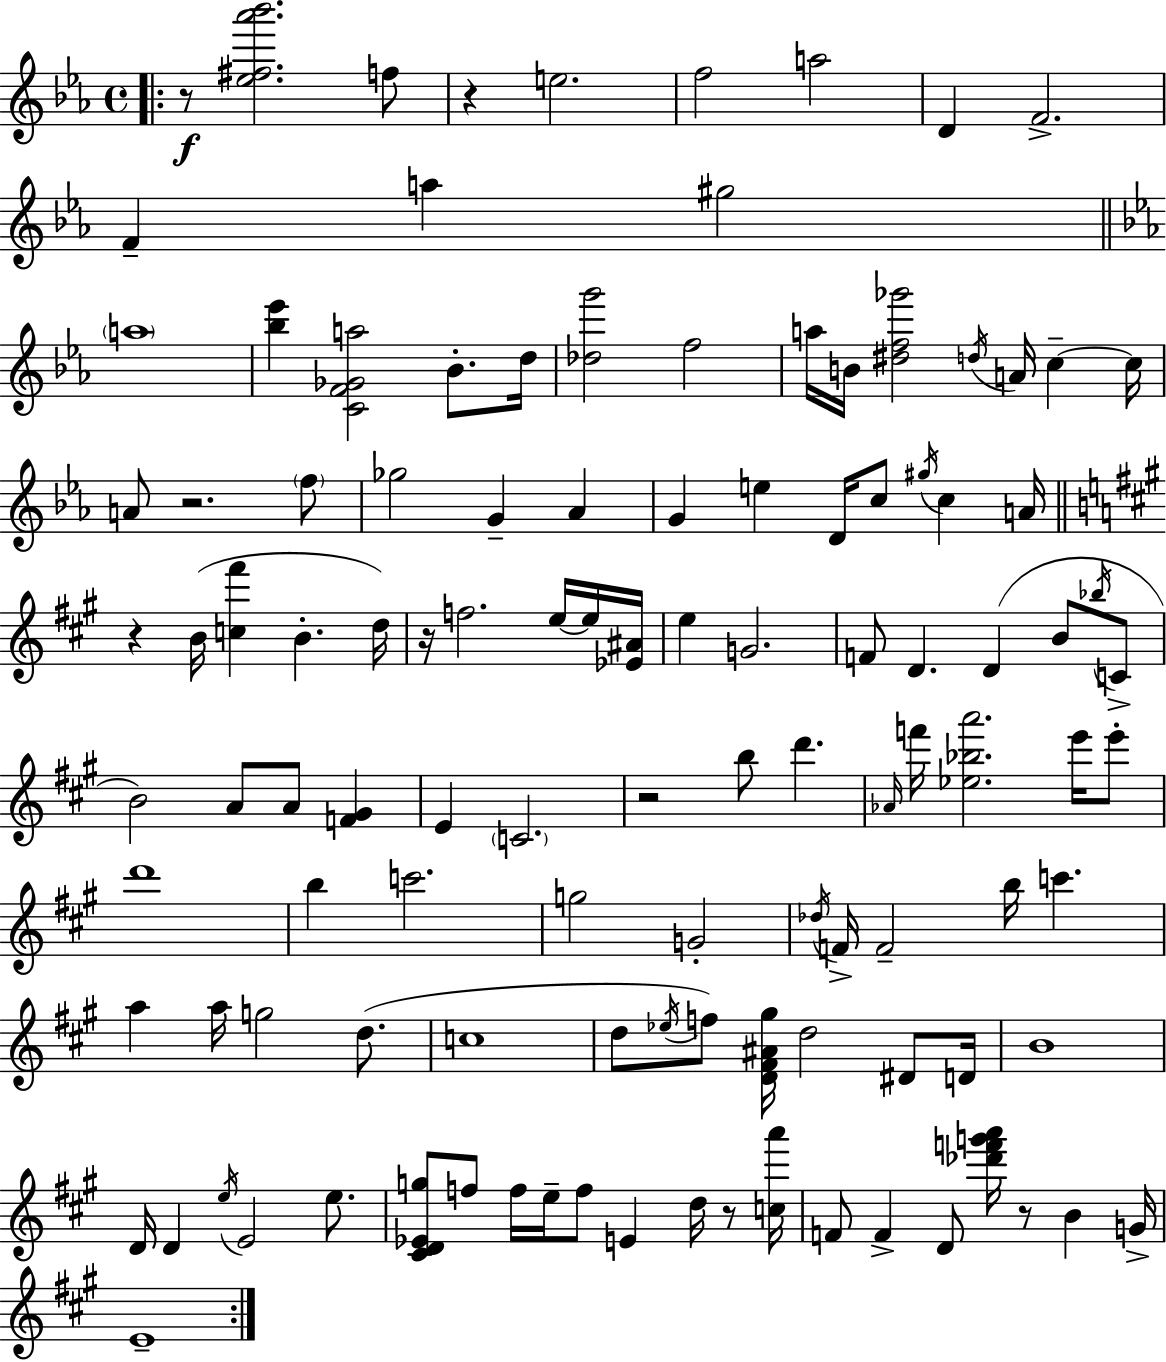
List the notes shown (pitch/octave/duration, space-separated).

R/e [Eb5,F#5,Ab6,Bb6]/h. F5/e R/q E5/h. F5/h A5/h D4/q F4/h. F4/q A5/q G#5/h A5/w [Bb5,Eb6]/q [C4,F4,Gb4,A5]/h Bb4/e. D5/s [Db5,G6]/h F5/h A5/s B4/s [D#5,F5,Gb6]/h {D5/s} A4/s C5/q C5/s A4/e R/h. F5/e Gb5/h G4/q Ab4/q G4/q E5/q D4/s C5/e {G#5/s} C5/q A4/s R/q B4/s [C5,F#6]/q B4/q. D5/s R/s F5/h. E5/s E5/s [Eb4,A#4]/s E5/q G4/h. F4/e D4/q. D4/q B4/e {Bb5/s} C4/e B4/h A4/e A4/e [F4,G#4]/q E4/q C4/h. R/h B5/e D6/q. {Ab4/s} F6/s [Eb5,Bb5,A6]/h. E6/s E6/e D6/w B5/q C6/h. G5/h G4/h {Db5/s} F4/s F4/h B5/s C6/q. A5/q A5/s G5/h D5/e. C5/w D5/e {Eb5/s} F5/e [D4,F#4,A#4,G#5]/s D5/h D#4/e D4/s B4/w D4/s D4/q {E5/s} E4/h E5/e. [C#4,D4,Eb4,G5]/e F5/e F5/s E5/s F5/e E4/q D5/s R/e [C5,A6]/s F4/e F4/q D4/e [Db6,F6,G6,A6]/s R/e B4/q G4/s E4/w